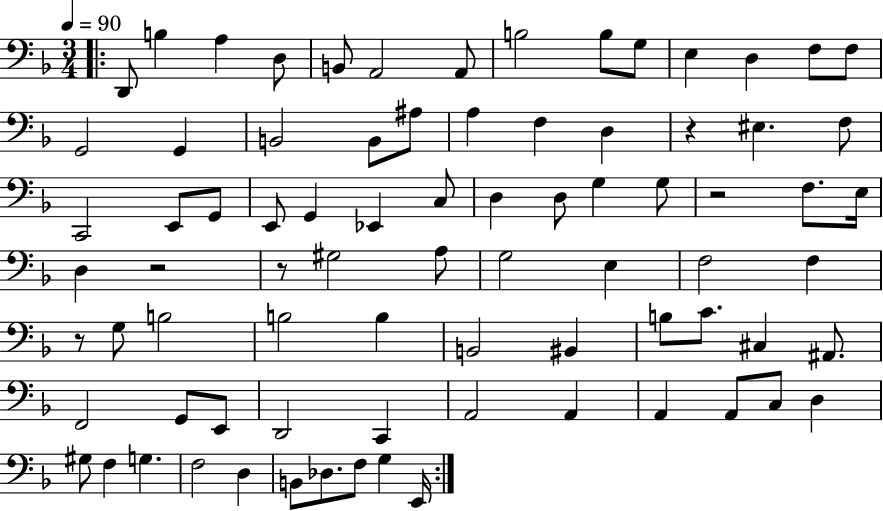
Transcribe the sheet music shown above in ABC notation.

X:1
T:
M:3/4
L:1/8
Q:1/4=90
K:F clef=bass
|: D,, =B,2 A,2 D, | =B,, A,,4 A,, | =B,4 =B, G, | E,2 D,2 F, F, |
G,,4 G,,2 | =B,,4 =B,, ^A, | A,2 F,2 D,2 | z2 ^E,3 F, |
C,,4 E,, G,, | E,, G,,2 _E,,2 C, | D,2 D, G,2 G, | z4 F,3/2 E,/2 |
D,2 z4 | z ^G,4 A, | G,4 E,2 | F,4 F,2 |
z G, =B,4 | =B,4 =B,2 | =B,,4 ^B,,2 | =B, C3/2 ^C,2 ^A,,3/2 |
F,,4 G,, E,, | D,,4 C,,2 | A,,4 A,,2 | A,,2 A,, C, D,2 |
^G, F,2 =G,3 | F,4 D,2 | =B,, _D,3/2 F, G,2 E,,/2 :|